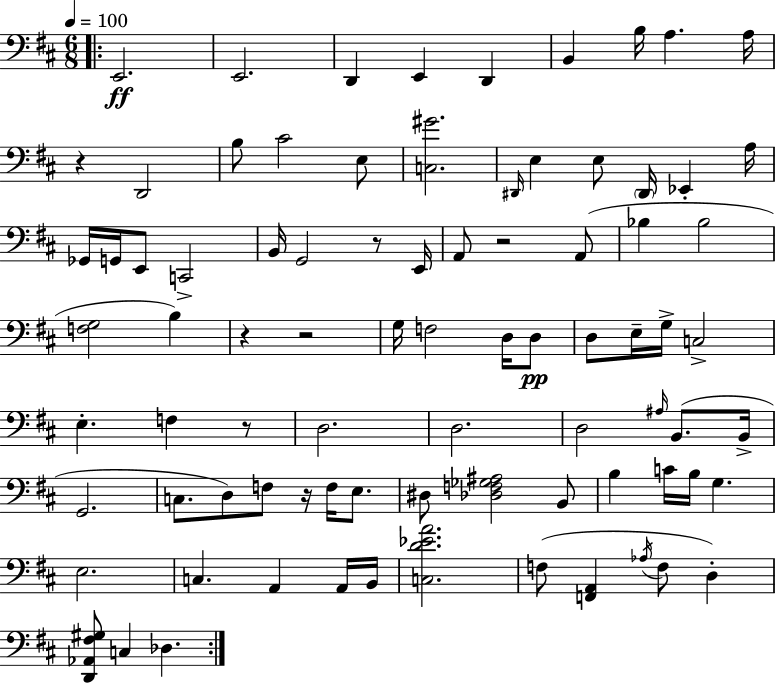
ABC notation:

X:1
T:
M:6/8
L:1/8
Q:1/4=100
K:D clef=bass
|: !ff!E,,6 | E,,6 | D,,2 E,,2 D,,2 | B,,2 B,/2 A,3 A,/2 |
z2 D,,4 | B, C4 E, | [=C,^G]6 | {^D,,/2} E,2 E, ^D,,/2 ._E,,2 A,/2 |
_G,,/2 =G,,/2 E,, !accent!=C,,4 | B,,/2 G,,4 z E,,/2 | A,, z4 (A,, | _B,2 _B,4 |
[=F,G,]4 B,2) | z2 z4 | G,/2 =F,4 D,/2 !pp!D, | D, !tenuto!E,/2 !accent!G,/2 !accent!=C,4 |
.E,3 =F,2 z | D,6 | D,6 | D,4 {^A,/2} (B,,3/2 !accent!B,,/2 |
G,,6 | =C,3/2 D,) =F, z/2 =F,/2 E,3/2 | ^D, [_D,=F,_G,^A,]4 B,, | B,2 =C/2 B,/2 G,3 |
E,6 | =C,3 A,,2 A,,/2 B,,/2 | [=C,D_EA]6 | (=F, [=F,,A,,]2 {/_A,/2} =F, .D,2) |
[D,,_A,,F,^G,] =C,2 _D,3 :|